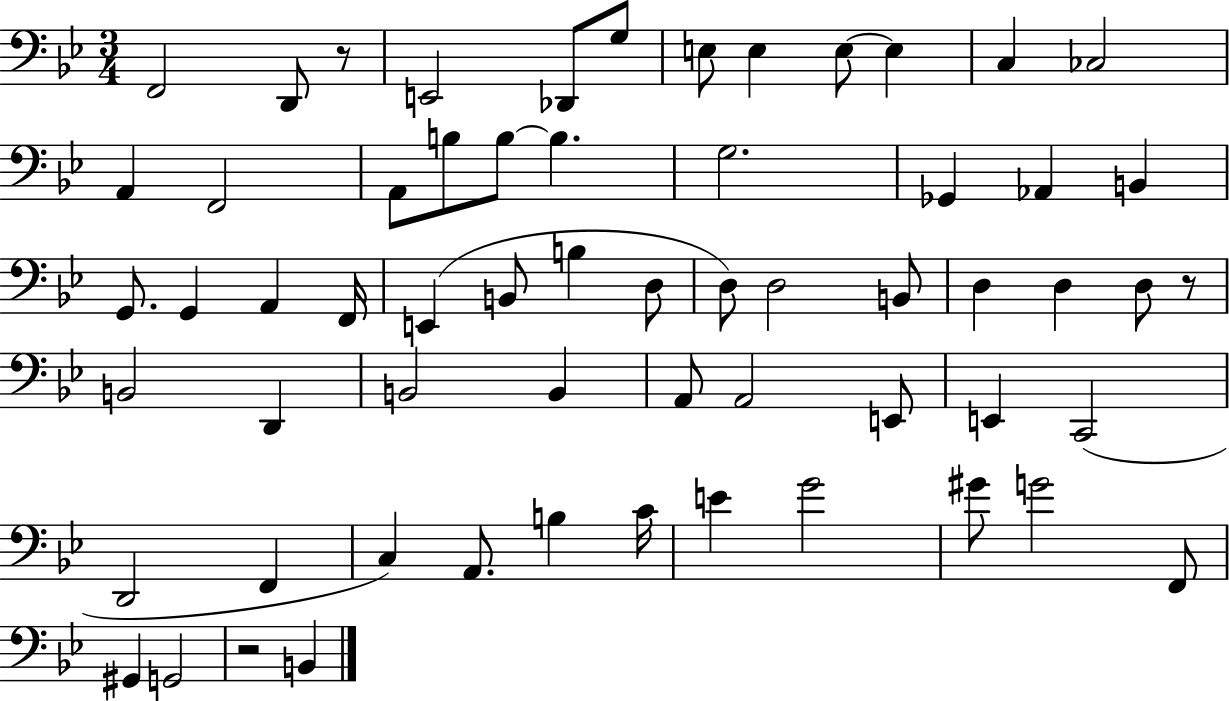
X:1
T:
M:3/4
L:1/8
K:Bb clef=bass
F,,4 D,, z | =E,,4 _D,, G, | =E, =E,2 =E,- =E,2 | C,2 _C,4 |
A,,2 F,,4 | A,, =B, =B,- =B,3 | G,6 | _G,,2 _A,,2 =B,,2 |
G,,3/2 G,,2 A,,2 F,,/2 | (=E,,2 =B,, =B,2 D, | D,) D,4 =B,, | D,2 D,2 D, z |
=B,,4 D,,2 | =B,,4 =B,,2 | A,, A,,4 =E,, | =E,,2 (C,,4 |
D,,4 F,,2 | C,2) A,,3/2 =B,2 C/2 | =E2 G4 | ^G =G4 F,, |
^G,,2 =G,,4 | z4 =B,,2 |]